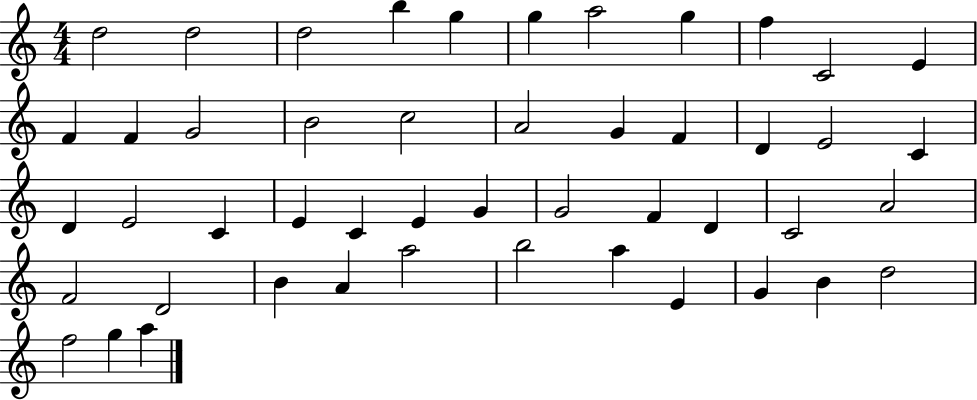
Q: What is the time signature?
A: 4/4